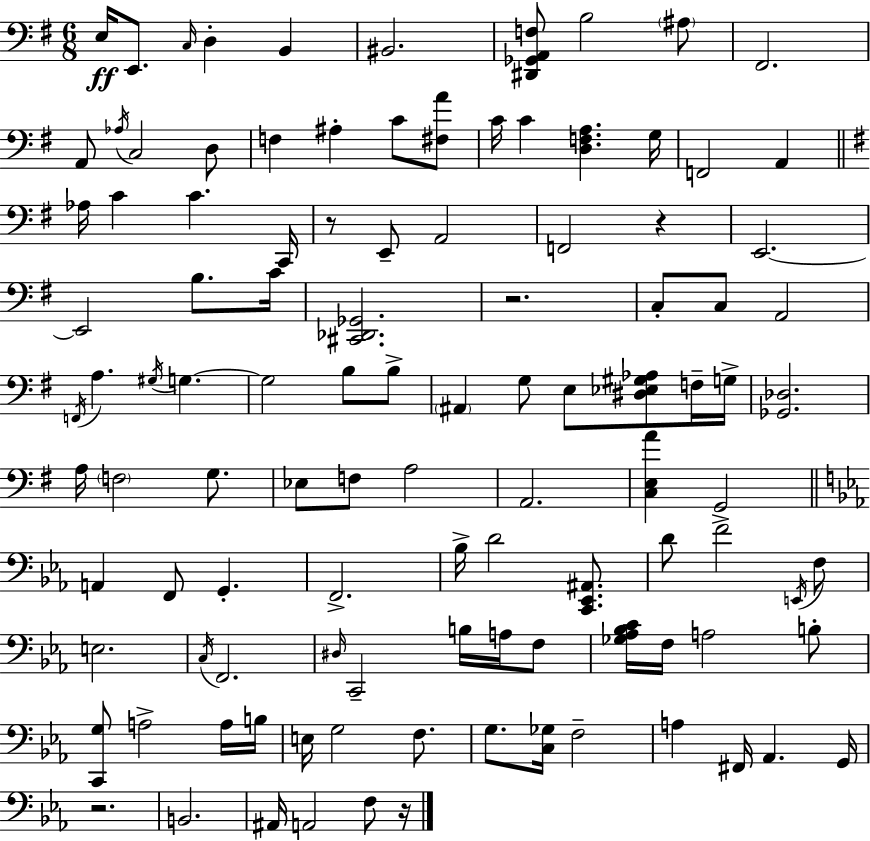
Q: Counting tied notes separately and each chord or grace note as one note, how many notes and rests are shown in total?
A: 108